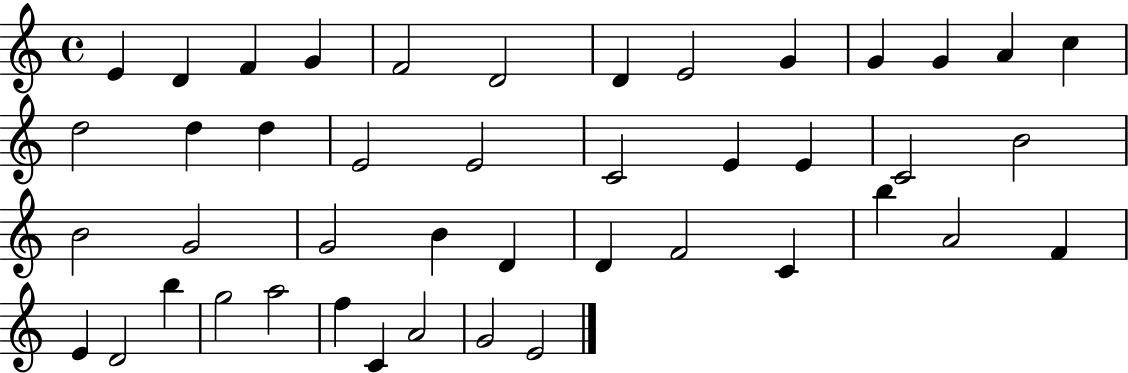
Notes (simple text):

E4/q D4/q F4/q G4/q F4/h D4/h D4/q E4/h G4/q G4/q G4/q A4/q C5/q D5/h D5/q D5/q E4/h E4/h C4/h E4/q E4/q C4/h B4/h B4/h G4/h G4/h B4/q D4/q D4/q F4/h C4/q B5/q A4/h F4/q E4/q D4/h B5/q G5/h A5/h F5/q C4/q A4/h G4/h E4/h